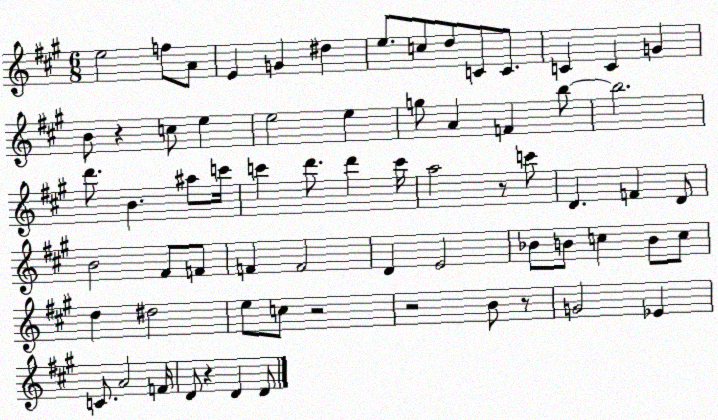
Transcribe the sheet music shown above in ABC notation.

X:1
T:
M:6/8
L:1/8
K:A
e4 =f A | E2 =G2 ^d2 | e3/2 =c d =C =C3/2 | =C2 =C2 =G2 |
B z2 =c e2 | e4 e2 | =g A2 =F2 b- | b6 |
d'3/2 B3 ^a =c'/2 | =c'2 d'3/2 d'2 =c'/2 | a4 z =c' | D3 =F2 D |
B4 F =F | =F2 =F4 | D2 E4 | _B =B =c2 =B =c |
d2 ^d4 | e =c z4 | z4 B z | =G4 _E2 |
=C3/2 A4 =F/2 | D z2 D2 D |]